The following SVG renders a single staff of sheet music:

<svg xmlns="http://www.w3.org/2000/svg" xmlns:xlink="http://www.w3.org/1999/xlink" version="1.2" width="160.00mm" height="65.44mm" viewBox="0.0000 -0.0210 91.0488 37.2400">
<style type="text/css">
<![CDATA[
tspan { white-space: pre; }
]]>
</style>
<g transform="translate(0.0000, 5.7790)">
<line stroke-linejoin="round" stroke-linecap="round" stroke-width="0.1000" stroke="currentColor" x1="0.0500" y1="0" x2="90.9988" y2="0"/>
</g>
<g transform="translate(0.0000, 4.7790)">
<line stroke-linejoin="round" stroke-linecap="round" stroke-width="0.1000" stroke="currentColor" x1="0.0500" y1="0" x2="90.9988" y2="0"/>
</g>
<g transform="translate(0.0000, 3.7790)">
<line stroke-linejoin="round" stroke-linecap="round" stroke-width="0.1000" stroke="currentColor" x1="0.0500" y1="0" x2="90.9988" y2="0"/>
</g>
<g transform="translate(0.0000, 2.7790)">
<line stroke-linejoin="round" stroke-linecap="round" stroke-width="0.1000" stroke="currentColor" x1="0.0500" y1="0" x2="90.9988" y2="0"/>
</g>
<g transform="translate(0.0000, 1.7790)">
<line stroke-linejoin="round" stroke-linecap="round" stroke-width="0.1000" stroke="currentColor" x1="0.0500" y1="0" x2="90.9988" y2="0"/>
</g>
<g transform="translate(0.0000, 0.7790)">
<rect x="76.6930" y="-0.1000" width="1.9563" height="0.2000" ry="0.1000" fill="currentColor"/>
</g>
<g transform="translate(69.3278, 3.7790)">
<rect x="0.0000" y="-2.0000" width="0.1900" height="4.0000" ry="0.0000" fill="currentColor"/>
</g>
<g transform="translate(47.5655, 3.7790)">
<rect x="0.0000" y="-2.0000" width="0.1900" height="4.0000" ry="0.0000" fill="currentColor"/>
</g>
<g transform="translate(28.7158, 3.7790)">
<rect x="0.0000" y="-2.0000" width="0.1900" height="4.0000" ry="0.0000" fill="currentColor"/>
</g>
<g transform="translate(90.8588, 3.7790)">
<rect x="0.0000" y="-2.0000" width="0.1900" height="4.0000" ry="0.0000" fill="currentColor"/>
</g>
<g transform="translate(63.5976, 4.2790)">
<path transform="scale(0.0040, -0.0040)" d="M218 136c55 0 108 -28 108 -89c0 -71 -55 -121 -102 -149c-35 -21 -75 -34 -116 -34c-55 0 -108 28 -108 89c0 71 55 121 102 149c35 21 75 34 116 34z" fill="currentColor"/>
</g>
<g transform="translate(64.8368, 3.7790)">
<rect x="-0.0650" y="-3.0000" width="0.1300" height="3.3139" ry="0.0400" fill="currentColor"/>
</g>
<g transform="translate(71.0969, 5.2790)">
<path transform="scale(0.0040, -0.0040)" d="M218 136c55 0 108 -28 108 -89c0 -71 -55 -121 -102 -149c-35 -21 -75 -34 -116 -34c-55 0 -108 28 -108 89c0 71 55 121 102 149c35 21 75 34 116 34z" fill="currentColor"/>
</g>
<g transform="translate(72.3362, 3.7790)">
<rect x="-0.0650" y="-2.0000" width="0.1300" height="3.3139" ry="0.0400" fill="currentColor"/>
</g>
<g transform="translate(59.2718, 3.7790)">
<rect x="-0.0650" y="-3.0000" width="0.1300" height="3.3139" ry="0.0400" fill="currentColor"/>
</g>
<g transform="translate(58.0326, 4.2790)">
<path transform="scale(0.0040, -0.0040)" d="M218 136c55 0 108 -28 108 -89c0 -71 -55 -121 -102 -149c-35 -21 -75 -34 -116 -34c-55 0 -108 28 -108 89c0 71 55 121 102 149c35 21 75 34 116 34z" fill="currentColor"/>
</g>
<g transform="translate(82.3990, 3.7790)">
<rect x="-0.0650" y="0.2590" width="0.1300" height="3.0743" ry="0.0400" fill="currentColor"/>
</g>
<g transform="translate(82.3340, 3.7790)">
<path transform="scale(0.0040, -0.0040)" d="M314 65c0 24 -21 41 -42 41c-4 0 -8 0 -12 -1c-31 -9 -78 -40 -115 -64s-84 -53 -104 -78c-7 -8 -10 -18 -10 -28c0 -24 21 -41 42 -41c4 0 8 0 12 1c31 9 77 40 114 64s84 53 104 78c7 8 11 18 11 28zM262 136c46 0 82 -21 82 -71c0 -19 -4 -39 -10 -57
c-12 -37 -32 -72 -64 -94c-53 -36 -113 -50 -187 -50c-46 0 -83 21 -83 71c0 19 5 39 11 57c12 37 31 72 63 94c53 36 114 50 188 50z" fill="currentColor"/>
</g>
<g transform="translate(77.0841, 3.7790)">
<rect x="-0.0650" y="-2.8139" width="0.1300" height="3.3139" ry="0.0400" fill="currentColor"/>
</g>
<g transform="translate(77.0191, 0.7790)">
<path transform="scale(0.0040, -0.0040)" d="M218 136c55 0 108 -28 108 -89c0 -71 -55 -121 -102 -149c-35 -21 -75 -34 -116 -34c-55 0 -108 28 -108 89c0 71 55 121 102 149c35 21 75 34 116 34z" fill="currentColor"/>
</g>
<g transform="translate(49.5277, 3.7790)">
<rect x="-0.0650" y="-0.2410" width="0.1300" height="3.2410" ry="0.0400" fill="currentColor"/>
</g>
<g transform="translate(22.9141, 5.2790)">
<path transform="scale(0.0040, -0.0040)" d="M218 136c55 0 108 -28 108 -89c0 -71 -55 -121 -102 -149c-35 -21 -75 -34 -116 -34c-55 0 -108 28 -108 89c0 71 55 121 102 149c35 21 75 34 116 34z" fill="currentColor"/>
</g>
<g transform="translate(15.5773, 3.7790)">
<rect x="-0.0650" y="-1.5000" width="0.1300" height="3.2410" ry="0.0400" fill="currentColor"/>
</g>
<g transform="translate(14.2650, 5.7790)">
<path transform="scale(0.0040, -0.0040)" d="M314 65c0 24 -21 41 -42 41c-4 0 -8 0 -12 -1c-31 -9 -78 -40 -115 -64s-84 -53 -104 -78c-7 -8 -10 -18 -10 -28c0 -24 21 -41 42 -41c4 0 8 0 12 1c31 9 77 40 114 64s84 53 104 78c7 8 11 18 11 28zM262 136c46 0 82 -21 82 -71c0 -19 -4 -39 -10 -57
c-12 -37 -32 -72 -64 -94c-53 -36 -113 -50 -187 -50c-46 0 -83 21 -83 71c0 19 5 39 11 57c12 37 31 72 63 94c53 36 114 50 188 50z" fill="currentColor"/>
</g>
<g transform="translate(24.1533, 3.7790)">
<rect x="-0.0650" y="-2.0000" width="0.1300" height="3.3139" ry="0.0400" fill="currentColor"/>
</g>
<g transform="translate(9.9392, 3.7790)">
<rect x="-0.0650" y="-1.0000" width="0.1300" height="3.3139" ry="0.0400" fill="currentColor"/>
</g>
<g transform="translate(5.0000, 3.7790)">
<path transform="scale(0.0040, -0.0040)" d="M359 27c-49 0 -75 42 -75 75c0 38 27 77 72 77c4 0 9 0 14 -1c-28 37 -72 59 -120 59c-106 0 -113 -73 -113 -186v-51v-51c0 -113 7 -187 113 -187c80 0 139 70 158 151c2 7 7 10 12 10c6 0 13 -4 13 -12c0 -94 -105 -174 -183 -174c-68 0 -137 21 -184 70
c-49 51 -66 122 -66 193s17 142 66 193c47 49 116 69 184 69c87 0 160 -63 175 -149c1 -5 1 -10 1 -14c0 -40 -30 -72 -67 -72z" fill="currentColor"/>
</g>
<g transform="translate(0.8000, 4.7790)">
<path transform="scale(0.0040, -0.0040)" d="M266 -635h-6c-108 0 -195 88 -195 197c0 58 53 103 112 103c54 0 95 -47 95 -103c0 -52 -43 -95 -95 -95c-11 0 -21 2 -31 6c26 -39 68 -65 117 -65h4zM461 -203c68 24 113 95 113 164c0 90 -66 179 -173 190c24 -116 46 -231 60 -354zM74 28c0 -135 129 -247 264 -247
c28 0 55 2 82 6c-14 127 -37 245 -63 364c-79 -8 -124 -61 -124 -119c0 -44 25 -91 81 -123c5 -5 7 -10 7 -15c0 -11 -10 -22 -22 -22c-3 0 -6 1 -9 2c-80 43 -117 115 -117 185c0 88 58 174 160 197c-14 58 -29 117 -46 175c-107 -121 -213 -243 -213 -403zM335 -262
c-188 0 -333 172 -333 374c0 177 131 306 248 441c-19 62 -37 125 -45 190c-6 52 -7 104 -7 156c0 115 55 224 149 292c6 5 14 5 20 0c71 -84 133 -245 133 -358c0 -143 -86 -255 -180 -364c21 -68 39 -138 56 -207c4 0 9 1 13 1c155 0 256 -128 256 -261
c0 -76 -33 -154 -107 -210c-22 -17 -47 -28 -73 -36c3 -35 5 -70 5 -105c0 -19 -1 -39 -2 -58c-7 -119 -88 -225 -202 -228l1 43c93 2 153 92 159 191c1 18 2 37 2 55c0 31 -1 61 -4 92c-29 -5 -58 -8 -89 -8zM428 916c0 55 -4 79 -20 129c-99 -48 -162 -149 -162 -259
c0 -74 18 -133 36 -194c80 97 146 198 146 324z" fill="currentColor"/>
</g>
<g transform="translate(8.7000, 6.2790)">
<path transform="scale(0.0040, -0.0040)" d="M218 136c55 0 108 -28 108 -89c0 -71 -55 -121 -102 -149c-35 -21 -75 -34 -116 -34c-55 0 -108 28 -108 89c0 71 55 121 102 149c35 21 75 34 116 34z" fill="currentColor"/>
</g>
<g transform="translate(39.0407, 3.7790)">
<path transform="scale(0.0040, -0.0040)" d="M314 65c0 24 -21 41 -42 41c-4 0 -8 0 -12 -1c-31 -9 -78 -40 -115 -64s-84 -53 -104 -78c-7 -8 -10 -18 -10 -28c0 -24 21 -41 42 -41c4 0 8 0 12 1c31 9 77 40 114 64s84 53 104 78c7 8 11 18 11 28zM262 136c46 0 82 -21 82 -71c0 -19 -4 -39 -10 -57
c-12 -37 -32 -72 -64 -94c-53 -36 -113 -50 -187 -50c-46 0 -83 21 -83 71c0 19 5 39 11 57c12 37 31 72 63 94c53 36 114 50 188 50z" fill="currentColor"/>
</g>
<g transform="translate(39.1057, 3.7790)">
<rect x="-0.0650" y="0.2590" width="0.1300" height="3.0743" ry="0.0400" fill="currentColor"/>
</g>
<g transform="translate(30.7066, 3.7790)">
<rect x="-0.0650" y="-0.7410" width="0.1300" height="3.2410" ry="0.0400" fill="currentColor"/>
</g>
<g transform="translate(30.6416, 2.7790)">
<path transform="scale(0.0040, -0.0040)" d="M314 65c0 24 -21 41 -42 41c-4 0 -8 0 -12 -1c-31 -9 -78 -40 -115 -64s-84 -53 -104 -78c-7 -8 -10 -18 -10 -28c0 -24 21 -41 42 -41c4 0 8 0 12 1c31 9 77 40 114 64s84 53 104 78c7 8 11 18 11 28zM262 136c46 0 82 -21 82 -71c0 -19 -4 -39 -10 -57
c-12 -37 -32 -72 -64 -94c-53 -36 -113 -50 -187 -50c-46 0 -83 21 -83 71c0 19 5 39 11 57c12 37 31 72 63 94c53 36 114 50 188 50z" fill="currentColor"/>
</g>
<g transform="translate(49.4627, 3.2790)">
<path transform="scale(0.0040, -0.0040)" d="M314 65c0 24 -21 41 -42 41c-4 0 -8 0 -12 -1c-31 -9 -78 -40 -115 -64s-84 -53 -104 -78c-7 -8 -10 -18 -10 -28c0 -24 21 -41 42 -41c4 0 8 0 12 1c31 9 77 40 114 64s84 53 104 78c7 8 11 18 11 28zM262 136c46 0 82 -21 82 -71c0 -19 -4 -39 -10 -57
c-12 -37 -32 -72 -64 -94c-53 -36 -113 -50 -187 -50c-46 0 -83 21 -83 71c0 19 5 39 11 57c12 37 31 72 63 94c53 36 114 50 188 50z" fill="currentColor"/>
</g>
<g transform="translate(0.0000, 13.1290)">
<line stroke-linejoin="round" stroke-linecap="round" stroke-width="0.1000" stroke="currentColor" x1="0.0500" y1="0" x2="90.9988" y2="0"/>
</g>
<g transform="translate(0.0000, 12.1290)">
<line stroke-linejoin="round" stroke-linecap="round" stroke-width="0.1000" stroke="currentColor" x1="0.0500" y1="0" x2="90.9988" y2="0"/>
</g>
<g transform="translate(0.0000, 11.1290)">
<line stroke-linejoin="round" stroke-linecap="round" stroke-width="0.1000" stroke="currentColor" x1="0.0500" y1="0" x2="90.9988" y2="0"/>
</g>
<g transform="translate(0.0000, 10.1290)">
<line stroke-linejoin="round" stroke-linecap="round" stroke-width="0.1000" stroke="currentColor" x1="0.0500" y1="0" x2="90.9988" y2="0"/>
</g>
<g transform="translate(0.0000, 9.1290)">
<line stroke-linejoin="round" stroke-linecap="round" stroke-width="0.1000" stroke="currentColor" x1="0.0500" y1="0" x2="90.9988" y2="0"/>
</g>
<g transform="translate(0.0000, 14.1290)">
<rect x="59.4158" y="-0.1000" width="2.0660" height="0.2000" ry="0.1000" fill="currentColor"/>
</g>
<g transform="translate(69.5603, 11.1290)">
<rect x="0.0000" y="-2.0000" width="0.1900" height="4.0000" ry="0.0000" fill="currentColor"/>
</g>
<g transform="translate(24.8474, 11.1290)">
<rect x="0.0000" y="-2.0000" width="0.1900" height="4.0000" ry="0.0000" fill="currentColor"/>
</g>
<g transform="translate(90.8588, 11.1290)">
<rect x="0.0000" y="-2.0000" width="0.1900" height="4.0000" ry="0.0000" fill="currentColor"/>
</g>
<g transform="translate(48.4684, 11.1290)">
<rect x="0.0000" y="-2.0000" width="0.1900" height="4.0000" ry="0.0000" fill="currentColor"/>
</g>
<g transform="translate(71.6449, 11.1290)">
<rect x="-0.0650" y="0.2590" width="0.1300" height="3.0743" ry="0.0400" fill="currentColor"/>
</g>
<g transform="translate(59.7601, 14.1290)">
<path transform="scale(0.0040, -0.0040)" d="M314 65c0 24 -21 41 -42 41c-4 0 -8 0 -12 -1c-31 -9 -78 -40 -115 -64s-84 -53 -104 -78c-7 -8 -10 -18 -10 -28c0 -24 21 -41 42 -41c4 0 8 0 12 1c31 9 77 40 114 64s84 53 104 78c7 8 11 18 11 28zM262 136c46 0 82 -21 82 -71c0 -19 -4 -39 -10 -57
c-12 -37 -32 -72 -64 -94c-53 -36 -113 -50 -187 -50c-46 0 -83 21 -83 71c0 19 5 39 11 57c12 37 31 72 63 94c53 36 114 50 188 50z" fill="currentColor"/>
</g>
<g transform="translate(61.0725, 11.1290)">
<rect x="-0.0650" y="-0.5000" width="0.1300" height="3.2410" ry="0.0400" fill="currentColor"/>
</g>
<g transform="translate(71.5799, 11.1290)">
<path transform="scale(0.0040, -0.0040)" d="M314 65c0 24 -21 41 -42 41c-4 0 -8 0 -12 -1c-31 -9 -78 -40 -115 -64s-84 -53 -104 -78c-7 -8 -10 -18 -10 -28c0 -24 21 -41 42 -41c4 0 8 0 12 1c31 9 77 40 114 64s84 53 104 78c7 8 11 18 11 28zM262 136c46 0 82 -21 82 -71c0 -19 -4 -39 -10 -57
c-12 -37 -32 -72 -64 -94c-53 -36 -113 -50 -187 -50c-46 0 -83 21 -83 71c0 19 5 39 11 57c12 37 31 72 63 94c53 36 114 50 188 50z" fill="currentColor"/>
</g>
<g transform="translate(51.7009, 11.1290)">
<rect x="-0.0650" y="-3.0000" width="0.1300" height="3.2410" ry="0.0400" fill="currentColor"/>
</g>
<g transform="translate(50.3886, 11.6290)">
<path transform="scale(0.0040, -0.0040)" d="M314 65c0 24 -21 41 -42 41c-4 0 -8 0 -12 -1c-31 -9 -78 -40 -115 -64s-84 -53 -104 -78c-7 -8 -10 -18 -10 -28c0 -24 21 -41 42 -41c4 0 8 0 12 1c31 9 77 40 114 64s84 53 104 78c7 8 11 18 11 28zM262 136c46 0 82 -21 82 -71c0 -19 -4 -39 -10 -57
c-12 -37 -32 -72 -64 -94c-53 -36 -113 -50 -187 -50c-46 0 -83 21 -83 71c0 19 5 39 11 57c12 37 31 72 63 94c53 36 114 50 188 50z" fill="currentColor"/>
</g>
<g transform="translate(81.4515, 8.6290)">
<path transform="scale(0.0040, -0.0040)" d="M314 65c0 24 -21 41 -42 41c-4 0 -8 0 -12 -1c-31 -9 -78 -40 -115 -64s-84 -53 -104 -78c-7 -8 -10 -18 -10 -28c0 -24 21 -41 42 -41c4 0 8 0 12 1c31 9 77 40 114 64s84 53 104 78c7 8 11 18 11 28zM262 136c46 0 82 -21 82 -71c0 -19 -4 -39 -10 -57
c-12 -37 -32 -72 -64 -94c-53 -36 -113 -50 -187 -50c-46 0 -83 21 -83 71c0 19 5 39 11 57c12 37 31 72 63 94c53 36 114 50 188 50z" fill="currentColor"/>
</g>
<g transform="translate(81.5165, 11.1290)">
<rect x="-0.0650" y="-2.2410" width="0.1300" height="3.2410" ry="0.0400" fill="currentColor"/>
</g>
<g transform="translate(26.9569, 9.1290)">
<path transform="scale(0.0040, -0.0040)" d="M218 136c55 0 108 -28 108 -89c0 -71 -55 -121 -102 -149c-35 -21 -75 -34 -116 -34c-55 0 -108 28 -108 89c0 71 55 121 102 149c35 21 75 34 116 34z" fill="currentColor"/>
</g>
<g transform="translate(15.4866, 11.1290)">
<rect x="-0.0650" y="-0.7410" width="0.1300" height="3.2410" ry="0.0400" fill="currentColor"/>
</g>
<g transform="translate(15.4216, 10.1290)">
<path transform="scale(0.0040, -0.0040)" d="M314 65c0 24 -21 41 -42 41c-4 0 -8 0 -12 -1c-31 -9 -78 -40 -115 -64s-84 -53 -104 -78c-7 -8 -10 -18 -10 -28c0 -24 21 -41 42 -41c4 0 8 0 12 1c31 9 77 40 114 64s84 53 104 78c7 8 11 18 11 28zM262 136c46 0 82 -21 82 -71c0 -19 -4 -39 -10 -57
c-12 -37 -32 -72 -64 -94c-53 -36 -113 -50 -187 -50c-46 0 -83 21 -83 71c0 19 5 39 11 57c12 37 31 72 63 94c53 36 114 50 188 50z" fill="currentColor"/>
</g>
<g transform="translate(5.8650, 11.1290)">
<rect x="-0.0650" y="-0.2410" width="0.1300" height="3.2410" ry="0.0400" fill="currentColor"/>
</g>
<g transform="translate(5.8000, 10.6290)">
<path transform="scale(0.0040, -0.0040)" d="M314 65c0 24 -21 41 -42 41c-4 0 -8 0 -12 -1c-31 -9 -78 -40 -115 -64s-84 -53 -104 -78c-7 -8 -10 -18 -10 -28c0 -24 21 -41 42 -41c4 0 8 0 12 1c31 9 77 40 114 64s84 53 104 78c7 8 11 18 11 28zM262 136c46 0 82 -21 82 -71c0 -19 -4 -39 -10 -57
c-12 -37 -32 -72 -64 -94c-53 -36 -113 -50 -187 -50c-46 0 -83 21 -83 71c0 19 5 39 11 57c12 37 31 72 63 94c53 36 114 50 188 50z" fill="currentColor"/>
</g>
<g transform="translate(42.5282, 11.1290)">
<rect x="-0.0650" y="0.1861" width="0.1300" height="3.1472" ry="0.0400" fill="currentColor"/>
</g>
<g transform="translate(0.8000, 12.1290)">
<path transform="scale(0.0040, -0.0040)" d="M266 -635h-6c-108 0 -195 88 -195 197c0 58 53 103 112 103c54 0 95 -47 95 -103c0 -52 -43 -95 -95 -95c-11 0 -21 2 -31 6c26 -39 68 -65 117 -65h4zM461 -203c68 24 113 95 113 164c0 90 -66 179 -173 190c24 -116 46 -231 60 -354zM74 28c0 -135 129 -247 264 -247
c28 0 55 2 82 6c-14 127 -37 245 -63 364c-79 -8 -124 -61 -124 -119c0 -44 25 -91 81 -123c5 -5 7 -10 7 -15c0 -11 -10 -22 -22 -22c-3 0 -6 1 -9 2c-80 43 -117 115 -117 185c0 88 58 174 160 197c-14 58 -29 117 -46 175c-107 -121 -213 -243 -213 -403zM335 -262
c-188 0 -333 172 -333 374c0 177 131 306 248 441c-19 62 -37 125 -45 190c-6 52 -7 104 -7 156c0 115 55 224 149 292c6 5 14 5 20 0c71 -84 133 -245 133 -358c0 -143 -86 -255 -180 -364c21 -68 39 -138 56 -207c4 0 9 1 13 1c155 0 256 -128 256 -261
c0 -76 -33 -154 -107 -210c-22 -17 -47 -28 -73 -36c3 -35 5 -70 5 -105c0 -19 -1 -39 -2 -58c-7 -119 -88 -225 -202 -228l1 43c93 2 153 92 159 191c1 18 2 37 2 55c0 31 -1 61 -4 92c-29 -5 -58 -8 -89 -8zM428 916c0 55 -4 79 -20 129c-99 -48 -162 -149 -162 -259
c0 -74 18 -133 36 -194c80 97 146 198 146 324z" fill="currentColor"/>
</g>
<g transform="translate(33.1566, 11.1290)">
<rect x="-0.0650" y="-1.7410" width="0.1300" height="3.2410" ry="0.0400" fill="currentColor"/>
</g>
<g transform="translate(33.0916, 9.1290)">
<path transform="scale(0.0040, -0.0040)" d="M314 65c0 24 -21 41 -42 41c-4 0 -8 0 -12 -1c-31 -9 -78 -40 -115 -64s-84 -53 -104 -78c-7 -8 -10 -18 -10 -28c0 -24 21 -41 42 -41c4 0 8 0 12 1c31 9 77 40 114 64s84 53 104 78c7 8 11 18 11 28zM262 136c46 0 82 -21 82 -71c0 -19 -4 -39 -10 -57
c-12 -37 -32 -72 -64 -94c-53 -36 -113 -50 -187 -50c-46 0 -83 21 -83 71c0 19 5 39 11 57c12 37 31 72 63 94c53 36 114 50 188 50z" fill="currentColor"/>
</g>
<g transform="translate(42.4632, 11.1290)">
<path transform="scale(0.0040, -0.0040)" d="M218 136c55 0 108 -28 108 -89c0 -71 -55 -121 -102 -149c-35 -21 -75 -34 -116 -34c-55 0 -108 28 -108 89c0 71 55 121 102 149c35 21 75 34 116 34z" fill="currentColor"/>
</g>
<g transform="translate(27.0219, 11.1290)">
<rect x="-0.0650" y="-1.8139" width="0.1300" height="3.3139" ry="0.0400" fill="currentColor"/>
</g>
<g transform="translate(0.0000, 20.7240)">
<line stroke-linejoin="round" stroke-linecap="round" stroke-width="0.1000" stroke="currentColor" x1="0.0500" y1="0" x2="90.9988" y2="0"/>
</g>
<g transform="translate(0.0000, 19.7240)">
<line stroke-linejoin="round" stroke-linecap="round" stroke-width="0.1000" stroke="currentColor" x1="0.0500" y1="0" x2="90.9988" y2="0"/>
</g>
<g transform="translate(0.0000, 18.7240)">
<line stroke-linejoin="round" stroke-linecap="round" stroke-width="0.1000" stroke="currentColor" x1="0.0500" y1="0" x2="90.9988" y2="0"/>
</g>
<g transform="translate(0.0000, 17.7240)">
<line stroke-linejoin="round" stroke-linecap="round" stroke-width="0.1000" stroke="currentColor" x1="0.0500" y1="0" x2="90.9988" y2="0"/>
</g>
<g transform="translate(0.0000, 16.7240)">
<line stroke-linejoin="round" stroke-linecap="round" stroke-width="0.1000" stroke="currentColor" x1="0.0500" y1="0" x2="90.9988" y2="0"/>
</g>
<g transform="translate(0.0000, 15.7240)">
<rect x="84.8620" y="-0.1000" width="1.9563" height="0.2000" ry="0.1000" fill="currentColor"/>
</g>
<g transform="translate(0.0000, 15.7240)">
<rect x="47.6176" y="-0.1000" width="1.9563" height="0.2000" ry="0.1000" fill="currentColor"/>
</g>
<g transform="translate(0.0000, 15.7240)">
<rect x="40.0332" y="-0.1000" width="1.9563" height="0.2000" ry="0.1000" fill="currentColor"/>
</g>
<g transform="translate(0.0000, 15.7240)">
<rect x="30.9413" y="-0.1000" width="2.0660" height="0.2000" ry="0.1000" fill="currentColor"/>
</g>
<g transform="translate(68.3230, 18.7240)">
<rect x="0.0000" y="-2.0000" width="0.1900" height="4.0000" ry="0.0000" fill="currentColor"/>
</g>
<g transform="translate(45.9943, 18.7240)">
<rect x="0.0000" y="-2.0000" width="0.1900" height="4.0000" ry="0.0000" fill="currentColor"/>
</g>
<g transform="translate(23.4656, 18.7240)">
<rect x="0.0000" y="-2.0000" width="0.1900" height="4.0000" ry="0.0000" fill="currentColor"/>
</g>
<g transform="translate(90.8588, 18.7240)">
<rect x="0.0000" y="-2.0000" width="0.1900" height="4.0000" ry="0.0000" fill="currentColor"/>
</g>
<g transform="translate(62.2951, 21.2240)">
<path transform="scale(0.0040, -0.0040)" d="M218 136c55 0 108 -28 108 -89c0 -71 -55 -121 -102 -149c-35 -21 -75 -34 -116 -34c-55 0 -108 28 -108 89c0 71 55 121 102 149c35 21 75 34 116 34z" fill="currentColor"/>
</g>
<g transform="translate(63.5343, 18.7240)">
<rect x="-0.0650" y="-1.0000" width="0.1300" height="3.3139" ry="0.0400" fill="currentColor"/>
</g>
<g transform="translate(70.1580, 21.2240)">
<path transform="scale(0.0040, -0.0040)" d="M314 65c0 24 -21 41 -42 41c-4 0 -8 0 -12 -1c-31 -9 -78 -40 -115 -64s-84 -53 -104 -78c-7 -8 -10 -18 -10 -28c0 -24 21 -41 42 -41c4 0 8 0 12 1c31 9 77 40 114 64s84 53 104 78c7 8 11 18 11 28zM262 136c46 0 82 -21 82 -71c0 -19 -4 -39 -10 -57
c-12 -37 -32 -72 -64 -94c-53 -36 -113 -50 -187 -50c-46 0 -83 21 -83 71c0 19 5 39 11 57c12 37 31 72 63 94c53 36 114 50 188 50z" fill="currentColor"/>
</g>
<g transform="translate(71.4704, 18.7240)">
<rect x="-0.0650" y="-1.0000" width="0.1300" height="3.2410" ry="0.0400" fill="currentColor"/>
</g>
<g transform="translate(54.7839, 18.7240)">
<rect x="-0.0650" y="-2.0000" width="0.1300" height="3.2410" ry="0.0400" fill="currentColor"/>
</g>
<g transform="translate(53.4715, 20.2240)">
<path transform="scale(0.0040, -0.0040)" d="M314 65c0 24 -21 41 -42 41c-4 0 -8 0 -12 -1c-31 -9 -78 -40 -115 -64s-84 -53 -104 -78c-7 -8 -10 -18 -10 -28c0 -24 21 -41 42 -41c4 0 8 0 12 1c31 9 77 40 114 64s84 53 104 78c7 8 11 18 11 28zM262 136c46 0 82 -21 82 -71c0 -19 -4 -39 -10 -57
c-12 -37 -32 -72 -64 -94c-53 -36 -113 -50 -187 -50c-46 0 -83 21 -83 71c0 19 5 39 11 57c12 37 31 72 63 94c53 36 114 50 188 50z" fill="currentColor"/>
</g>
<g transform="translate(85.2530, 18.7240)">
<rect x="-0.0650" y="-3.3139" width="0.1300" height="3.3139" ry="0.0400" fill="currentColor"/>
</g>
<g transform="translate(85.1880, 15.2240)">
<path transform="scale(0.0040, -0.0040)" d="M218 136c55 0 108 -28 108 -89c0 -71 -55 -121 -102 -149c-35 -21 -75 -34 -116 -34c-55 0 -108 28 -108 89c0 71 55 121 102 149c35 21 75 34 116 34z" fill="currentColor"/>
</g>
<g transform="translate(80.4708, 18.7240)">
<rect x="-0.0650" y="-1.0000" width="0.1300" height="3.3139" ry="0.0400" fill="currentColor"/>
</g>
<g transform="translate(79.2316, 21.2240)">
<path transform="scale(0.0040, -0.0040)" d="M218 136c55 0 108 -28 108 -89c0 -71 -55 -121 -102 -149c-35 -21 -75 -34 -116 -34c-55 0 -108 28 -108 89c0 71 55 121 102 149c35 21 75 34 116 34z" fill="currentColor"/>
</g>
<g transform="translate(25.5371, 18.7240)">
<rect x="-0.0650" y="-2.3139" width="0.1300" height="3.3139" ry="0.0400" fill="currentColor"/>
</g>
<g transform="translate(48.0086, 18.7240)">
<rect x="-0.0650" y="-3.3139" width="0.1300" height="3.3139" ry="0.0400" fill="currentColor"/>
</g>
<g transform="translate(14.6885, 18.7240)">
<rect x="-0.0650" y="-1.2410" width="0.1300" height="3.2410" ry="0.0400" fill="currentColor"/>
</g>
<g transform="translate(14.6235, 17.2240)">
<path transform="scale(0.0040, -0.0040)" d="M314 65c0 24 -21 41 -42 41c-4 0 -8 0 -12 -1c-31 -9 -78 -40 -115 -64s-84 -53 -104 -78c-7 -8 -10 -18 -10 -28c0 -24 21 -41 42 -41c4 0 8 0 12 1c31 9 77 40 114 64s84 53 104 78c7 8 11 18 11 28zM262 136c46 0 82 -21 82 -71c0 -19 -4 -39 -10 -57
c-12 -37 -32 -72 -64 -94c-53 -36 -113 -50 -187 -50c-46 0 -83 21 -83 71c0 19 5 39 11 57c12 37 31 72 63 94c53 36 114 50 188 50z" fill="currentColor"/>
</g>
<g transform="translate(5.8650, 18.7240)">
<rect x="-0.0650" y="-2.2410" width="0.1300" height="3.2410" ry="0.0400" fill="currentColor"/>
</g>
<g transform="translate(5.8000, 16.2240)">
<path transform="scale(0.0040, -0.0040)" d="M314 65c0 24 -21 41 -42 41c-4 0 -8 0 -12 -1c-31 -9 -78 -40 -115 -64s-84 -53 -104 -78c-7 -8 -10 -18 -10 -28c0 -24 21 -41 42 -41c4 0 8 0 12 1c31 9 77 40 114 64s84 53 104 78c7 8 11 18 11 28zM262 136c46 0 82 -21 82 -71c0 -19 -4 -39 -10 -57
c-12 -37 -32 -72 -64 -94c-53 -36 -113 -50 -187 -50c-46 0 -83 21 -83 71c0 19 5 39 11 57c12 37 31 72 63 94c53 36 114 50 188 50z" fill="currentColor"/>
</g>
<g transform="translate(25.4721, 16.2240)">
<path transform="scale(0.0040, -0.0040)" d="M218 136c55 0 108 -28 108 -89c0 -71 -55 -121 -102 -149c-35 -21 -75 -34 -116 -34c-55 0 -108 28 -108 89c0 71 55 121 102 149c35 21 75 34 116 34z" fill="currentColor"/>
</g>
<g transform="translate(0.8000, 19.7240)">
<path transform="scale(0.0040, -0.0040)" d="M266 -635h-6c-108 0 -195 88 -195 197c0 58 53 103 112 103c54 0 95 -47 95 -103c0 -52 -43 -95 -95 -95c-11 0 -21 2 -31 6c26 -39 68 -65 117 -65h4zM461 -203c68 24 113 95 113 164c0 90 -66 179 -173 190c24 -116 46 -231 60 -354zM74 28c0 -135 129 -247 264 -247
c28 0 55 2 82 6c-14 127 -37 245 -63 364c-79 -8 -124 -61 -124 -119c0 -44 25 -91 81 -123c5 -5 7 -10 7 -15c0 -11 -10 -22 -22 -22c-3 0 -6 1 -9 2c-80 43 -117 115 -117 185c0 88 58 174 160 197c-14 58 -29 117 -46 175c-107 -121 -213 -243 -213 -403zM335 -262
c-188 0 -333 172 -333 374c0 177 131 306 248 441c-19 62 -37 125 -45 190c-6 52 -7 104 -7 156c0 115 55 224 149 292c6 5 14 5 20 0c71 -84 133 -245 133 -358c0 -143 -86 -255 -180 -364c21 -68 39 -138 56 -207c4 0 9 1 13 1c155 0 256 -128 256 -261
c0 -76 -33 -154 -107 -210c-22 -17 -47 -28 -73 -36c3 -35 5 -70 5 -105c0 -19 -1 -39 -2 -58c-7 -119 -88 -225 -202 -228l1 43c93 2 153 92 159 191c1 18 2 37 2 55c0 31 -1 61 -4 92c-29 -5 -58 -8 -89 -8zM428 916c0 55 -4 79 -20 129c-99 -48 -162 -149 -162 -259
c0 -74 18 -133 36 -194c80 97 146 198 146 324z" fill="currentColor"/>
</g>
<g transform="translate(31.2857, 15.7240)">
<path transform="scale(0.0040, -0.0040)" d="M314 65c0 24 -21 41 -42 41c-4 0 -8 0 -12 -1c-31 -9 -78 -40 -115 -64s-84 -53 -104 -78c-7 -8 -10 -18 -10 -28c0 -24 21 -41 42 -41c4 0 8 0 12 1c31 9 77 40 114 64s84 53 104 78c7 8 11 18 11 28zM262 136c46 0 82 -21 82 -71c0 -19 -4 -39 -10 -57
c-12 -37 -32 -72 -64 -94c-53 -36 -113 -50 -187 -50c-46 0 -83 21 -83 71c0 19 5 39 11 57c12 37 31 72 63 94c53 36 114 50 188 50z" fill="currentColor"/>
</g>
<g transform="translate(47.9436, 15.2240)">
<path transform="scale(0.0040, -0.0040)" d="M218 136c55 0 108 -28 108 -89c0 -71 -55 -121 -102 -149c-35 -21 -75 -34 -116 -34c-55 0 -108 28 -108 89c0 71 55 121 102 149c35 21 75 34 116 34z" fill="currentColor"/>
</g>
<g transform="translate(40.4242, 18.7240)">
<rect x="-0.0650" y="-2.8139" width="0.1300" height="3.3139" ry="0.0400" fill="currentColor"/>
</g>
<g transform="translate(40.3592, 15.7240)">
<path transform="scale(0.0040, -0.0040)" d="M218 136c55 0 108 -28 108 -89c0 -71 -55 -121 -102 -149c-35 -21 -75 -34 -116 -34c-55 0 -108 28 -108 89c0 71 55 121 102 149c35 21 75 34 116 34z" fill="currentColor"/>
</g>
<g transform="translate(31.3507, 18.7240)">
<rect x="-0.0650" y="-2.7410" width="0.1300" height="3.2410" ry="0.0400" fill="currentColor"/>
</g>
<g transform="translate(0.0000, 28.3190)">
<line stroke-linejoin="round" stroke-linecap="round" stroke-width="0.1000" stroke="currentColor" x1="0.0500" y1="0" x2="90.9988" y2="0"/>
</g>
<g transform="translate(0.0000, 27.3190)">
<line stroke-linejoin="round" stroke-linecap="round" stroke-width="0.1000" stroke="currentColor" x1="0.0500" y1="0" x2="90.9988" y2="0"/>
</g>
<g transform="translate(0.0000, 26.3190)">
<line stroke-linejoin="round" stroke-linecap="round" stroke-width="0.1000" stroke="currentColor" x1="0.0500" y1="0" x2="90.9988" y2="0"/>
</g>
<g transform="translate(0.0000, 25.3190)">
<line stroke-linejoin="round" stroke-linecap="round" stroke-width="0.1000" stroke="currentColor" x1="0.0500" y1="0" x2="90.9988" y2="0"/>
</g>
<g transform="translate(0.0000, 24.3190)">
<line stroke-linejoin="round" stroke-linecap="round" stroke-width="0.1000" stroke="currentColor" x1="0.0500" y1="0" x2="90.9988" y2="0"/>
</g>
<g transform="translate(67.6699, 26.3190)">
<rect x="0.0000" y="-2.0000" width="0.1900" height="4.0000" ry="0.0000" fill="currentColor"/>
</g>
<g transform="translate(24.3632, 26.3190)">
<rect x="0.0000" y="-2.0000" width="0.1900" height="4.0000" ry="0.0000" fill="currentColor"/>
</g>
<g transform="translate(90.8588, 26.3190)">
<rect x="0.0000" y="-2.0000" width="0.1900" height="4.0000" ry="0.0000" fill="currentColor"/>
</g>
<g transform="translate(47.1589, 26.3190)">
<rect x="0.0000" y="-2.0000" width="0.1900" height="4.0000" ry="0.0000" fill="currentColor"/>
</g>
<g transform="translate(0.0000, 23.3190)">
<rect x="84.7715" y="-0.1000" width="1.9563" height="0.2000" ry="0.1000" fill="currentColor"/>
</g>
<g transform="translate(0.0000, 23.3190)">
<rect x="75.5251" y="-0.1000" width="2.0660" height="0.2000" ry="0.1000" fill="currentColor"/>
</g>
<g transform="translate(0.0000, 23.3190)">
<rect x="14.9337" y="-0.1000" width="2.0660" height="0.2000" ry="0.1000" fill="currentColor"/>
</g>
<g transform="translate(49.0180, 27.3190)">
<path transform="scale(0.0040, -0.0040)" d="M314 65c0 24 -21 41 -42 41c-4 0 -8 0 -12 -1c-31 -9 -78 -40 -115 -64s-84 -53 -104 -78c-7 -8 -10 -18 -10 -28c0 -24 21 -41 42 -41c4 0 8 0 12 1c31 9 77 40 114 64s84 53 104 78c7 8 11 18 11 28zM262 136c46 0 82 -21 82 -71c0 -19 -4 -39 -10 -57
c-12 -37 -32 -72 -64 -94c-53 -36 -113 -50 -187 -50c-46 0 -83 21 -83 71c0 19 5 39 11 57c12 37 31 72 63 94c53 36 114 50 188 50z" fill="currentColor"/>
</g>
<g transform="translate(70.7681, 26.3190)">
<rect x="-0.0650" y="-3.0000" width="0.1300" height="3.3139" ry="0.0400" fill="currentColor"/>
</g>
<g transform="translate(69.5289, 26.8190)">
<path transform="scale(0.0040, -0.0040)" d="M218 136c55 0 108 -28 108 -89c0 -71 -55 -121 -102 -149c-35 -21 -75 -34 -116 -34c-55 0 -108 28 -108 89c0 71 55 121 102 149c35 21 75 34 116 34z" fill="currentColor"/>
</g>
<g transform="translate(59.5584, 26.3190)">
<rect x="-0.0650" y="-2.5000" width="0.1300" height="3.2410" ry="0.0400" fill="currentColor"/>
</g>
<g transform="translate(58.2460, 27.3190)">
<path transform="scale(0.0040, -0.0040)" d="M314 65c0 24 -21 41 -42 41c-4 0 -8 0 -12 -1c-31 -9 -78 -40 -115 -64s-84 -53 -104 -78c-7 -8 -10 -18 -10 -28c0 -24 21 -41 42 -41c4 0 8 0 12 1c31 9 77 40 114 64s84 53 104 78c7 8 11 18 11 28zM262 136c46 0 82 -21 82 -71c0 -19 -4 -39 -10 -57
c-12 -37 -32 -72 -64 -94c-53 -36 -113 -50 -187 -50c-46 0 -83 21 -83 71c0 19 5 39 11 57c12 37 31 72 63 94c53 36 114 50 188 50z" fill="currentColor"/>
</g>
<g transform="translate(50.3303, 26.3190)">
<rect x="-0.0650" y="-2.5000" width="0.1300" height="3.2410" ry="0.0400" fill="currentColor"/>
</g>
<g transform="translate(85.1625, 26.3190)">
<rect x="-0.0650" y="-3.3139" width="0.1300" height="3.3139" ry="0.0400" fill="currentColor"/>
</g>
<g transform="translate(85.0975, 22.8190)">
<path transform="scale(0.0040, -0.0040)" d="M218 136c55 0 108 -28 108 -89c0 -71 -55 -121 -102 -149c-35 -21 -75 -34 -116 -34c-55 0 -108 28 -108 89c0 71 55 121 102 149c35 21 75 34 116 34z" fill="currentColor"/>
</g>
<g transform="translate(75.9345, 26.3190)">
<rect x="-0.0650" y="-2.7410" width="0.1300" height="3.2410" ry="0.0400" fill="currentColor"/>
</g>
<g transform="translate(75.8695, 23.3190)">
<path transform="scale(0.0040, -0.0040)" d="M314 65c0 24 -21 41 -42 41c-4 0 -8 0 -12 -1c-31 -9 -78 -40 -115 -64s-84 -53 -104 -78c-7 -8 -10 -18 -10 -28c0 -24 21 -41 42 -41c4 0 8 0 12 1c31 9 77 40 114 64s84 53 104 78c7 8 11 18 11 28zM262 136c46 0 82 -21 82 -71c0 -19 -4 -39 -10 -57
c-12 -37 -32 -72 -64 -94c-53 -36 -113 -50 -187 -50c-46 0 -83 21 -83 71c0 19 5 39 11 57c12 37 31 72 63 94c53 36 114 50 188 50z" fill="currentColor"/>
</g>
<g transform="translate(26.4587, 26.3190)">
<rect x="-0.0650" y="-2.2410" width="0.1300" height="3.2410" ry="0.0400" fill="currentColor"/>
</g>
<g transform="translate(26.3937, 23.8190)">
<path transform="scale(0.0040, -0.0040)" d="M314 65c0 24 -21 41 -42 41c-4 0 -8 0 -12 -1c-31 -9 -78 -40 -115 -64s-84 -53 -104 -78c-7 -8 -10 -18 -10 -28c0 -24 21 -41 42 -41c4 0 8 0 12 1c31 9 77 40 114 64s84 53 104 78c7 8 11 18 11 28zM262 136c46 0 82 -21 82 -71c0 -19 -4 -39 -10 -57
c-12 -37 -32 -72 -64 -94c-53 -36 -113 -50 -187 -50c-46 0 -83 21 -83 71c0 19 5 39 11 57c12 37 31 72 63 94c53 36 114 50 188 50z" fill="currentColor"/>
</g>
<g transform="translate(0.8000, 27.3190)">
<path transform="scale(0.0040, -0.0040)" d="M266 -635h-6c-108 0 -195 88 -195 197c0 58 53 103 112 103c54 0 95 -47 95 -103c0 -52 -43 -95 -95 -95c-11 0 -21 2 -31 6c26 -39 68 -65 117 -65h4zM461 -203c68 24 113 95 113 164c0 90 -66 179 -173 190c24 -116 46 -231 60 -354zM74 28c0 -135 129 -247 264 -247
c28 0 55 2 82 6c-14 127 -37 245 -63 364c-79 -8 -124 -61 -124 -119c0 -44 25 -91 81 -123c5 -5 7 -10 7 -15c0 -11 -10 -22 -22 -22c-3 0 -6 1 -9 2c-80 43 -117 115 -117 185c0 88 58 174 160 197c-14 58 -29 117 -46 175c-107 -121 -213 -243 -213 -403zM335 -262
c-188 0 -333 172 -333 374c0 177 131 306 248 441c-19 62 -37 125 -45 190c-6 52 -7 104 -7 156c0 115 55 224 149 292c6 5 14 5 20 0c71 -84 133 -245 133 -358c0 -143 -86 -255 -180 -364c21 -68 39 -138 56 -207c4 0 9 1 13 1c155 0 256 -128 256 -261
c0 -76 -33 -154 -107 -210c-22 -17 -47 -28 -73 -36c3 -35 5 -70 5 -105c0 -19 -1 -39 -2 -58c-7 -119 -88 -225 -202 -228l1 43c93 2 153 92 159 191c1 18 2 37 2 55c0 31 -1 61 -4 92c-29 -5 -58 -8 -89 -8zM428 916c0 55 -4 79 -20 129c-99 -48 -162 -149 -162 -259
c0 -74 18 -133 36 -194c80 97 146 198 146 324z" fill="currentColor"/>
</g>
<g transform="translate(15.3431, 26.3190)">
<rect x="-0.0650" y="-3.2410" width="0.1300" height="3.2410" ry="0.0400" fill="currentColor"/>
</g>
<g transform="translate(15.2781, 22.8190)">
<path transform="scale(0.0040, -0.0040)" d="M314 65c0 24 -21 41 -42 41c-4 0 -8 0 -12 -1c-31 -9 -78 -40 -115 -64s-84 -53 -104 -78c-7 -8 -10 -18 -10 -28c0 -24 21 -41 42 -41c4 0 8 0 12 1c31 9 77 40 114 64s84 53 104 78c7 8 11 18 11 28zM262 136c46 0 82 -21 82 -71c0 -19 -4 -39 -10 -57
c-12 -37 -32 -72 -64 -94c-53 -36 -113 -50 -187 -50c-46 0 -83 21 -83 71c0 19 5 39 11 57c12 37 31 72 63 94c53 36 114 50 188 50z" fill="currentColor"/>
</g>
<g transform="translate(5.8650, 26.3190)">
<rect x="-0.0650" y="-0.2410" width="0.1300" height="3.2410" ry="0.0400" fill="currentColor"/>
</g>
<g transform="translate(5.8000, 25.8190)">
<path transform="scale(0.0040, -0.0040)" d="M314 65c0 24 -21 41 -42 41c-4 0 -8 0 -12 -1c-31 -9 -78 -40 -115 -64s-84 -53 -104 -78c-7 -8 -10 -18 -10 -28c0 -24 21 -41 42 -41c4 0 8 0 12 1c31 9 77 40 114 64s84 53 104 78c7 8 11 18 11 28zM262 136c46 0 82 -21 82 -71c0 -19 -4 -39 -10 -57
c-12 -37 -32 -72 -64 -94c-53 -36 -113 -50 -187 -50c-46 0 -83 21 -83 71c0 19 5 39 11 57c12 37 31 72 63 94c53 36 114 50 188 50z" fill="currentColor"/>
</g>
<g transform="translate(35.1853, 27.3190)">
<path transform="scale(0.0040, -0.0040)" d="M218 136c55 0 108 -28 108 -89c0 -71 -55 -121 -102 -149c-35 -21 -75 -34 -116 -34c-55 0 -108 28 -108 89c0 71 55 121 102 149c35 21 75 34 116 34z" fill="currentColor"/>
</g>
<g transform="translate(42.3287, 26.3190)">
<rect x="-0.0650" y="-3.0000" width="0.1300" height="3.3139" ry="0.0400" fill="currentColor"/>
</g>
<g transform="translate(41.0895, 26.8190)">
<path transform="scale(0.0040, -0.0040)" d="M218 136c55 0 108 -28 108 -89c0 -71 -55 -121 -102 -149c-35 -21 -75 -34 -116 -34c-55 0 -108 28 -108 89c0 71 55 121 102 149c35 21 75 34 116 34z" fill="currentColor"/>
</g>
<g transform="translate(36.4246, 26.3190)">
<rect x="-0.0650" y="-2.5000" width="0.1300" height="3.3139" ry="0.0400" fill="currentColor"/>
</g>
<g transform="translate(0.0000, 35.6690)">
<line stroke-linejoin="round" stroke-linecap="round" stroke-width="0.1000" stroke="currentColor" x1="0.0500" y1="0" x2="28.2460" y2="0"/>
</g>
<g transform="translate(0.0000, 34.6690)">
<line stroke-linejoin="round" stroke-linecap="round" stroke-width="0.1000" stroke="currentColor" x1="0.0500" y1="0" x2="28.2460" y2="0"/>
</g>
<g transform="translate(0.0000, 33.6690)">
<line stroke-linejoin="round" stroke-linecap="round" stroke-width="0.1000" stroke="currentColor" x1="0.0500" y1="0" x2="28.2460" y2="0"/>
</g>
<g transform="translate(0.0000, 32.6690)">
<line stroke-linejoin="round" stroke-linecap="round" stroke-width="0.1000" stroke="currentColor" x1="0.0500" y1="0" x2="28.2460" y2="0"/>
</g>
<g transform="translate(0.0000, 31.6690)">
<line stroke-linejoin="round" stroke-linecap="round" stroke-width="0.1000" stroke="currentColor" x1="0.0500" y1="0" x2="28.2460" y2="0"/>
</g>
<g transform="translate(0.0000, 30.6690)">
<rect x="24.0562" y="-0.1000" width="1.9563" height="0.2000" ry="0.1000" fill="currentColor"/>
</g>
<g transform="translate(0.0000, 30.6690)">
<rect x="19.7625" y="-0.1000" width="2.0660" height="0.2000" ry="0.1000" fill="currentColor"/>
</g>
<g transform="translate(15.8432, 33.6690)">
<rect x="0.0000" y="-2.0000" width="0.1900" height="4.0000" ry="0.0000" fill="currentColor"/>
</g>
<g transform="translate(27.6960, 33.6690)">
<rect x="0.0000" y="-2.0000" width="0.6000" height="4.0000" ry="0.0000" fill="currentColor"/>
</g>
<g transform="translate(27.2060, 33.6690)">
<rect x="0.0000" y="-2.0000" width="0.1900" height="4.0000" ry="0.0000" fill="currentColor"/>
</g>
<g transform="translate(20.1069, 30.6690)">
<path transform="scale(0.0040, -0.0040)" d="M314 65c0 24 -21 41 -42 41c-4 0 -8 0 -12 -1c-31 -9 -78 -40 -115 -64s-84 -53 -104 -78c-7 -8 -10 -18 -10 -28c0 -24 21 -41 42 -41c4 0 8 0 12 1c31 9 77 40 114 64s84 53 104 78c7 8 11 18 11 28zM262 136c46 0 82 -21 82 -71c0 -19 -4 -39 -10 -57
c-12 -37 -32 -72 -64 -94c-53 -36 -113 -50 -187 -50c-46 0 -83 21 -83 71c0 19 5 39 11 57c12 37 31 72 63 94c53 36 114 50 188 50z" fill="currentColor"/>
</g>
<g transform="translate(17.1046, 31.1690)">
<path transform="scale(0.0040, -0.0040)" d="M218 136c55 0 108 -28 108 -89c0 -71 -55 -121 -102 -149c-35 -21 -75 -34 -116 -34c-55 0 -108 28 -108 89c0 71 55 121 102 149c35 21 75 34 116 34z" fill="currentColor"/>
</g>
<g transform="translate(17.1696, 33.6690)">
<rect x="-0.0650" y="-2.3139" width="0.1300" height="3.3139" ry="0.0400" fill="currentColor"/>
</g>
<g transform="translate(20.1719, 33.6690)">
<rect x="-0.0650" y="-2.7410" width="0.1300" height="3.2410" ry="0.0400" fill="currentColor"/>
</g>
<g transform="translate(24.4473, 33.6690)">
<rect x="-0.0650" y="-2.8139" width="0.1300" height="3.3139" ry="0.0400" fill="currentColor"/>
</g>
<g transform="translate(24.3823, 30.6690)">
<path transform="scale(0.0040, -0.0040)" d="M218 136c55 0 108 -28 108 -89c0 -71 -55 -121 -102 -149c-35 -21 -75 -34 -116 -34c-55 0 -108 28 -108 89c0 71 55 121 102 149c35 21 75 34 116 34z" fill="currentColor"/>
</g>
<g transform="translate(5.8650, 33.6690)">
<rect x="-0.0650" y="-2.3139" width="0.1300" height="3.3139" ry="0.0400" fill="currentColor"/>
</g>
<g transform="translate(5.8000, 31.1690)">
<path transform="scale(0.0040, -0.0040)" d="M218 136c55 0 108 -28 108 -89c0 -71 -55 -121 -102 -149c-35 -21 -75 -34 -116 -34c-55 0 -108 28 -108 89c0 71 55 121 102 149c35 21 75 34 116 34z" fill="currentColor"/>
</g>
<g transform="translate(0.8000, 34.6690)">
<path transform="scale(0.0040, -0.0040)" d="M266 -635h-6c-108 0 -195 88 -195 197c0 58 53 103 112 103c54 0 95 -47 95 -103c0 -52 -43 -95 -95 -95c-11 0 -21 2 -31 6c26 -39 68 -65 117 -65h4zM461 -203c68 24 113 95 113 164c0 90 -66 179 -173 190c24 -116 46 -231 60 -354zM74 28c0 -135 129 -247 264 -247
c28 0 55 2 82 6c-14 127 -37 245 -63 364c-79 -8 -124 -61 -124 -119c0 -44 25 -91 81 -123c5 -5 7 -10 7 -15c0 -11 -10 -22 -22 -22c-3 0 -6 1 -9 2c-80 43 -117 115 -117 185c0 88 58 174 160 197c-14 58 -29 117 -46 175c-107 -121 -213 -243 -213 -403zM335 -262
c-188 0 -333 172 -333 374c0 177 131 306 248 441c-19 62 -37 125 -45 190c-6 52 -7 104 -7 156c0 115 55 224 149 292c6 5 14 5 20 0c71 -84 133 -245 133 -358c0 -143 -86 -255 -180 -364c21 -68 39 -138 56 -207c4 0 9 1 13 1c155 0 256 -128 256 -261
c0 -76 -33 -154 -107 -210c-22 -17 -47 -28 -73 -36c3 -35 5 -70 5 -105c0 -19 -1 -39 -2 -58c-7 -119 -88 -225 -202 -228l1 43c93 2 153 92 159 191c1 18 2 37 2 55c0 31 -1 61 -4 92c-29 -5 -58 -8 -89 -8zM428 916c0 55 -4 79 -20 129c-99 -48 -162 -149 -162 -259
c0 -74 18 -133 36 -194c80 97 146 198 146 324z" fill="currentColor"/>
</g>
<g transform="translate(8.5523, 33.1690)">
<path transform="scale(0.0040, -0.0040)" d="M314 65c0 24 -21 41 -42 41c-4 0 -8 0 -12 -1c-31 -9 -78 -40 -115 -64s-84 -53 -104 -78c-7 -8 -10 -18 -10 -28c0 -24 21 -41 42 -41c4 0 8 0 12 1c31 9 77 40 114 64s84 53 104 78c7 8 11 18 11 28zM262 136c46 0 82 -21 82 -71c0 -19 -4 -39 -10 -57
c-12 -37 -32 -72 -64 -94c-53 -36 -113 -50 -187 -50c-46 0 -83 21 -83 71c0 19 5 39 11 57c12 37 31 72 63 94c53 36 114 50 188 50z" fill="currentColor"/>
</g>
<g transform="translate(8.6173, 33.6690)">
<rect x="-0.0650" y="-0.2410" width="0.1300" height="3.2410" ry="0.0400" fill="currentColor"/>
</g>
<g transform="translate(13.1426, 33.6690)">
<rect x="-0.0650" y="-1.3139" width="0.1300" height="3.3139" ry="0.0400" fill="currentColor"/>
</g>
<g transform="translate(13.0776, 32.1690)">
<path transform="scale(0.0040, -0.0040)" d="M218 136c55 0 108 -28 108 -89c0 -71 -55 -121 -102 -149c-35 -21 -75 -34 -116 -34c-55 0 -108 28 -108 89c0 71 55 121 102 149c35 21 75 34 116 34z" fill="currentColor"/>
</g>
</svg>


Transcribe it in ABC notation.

X:1
T:
M:C
L:1/8
K:C
D2 E4 F2 | d4 B4 | c4 A2 A2 | F2 a2 B4 |
c4 d4 | f2 f4 B2 | A4 C4 | B4 g4 |
g4 e4 | g2 a4 a2 | b2 F4 D2 | D4 D2 b2 |
c4 b4 | g4 G2 A2 | G4 G4 | A2 a4 b2 |
g2 c4 e2 | g2 a4 a2 |]